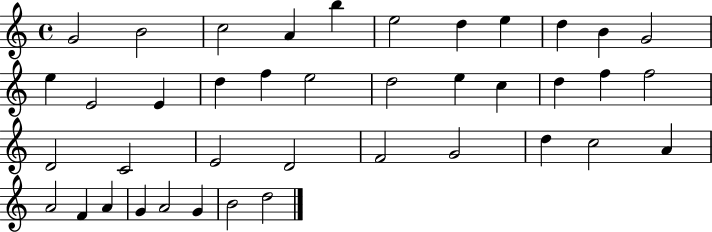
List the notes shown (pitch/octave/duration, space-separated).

G4/h B4/h C5/h A4/q B5/q E5/h D5/q E5/q D5/q B4/q G4/h E5/q E4/h E4/q D5/q F5/q E5/h D5/h E5/q C5/q D5/q F5/q F5/h D4/h C4/h E4/h D4/h F4/h G4/h D5/q C5/h A4/q A4/h F4/q A4/q G4/q A4/h G4/q B4/h D5/h